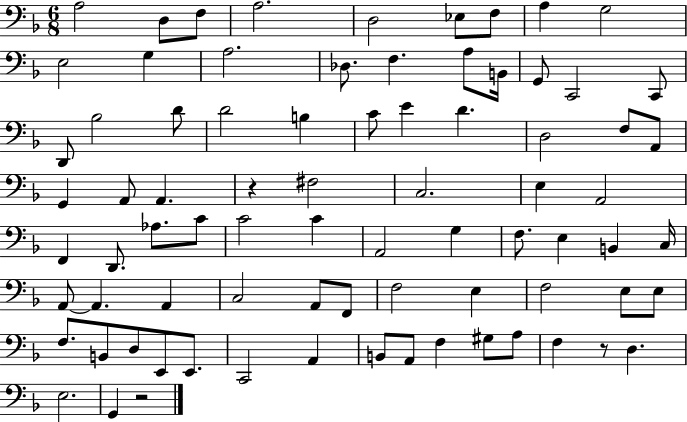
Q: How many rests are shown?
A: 3